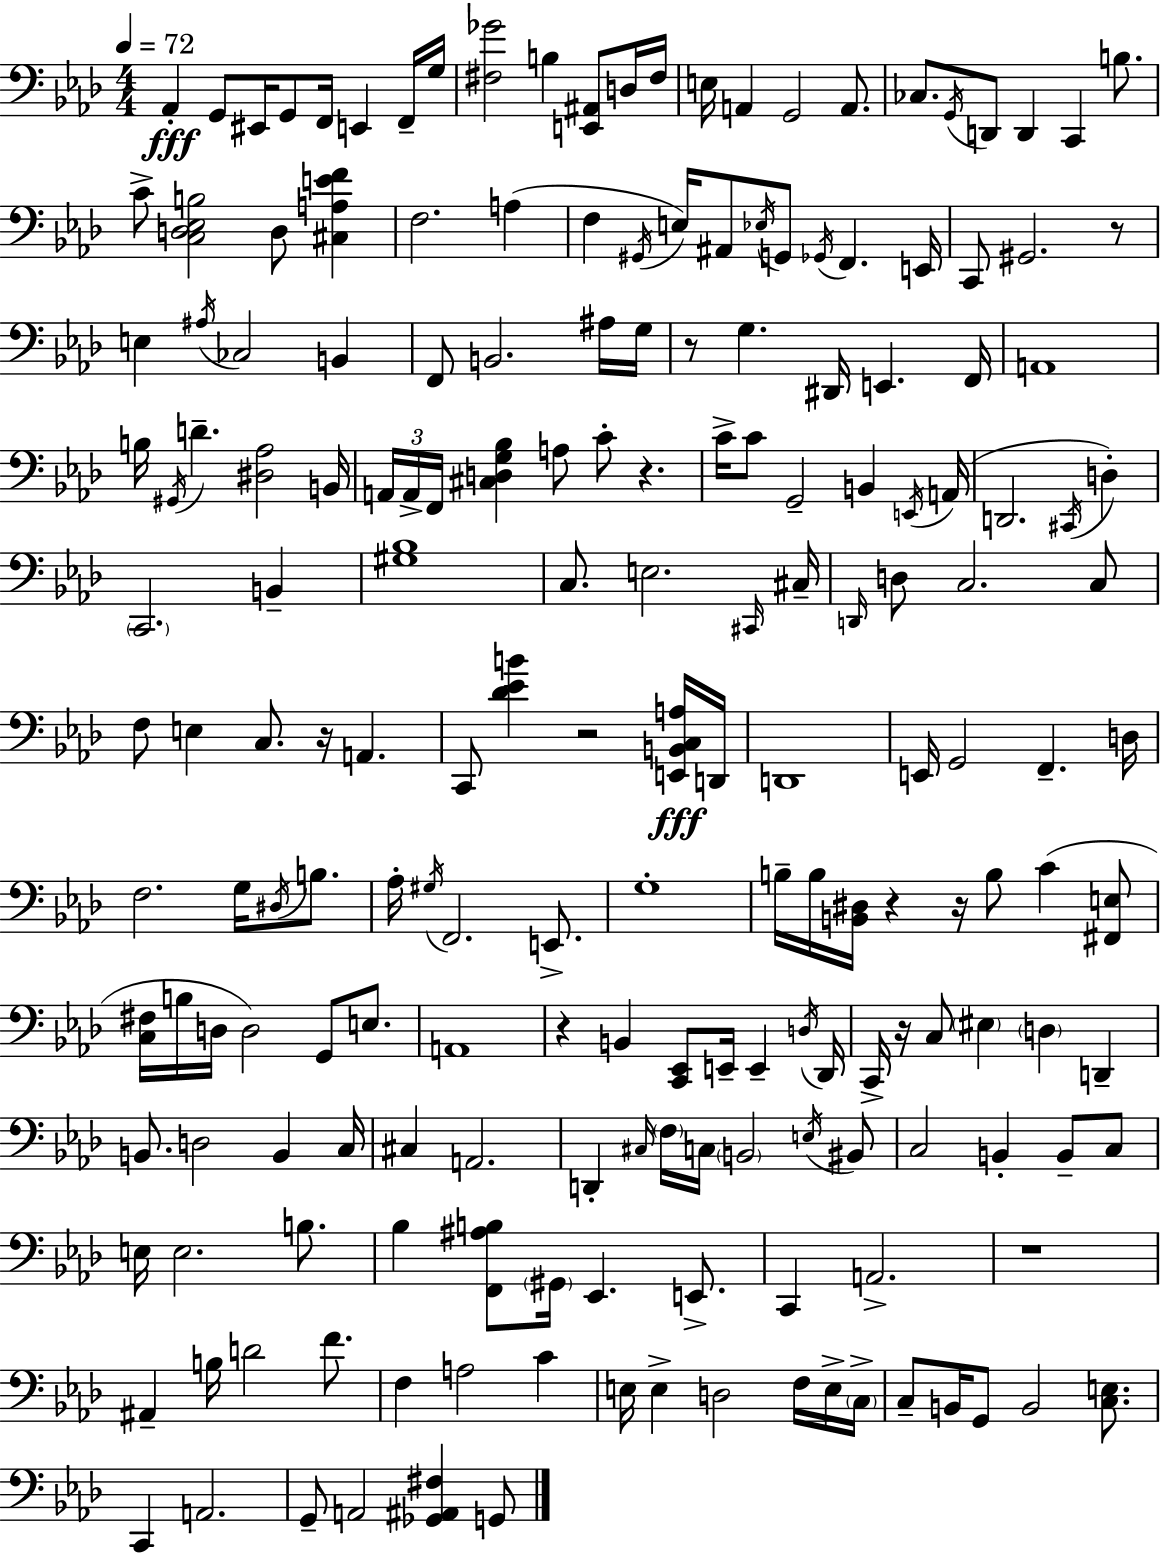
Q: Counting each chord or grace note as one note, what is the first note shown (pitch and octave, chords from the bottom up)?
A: Ab2